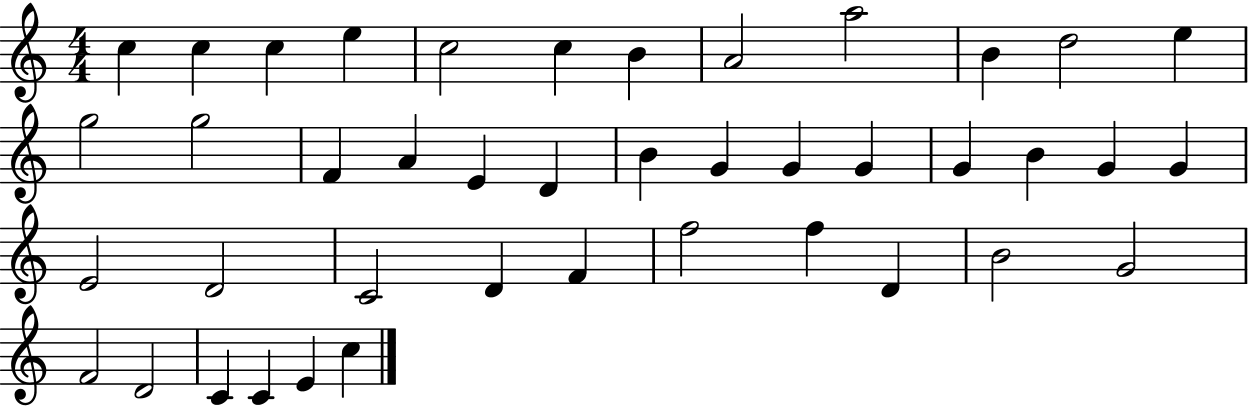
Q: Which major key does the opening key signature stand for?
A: C major